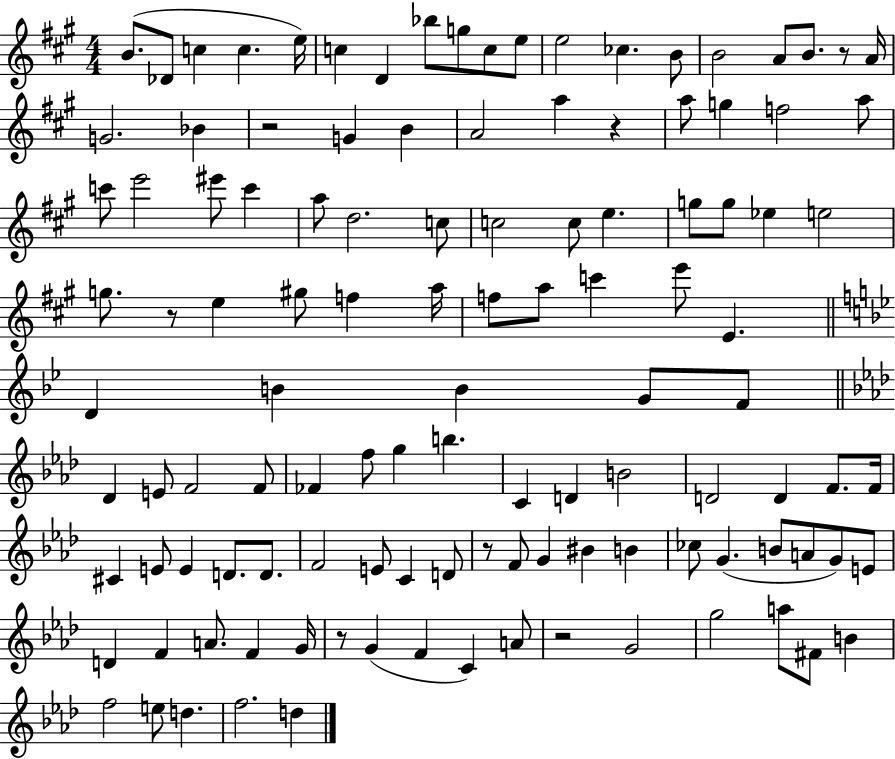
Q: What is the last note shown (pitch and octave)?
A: D5